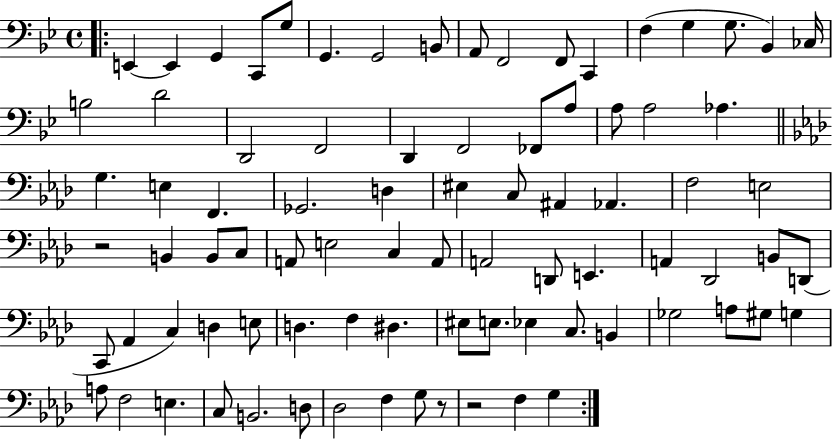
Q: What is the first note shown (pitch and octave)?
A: E2